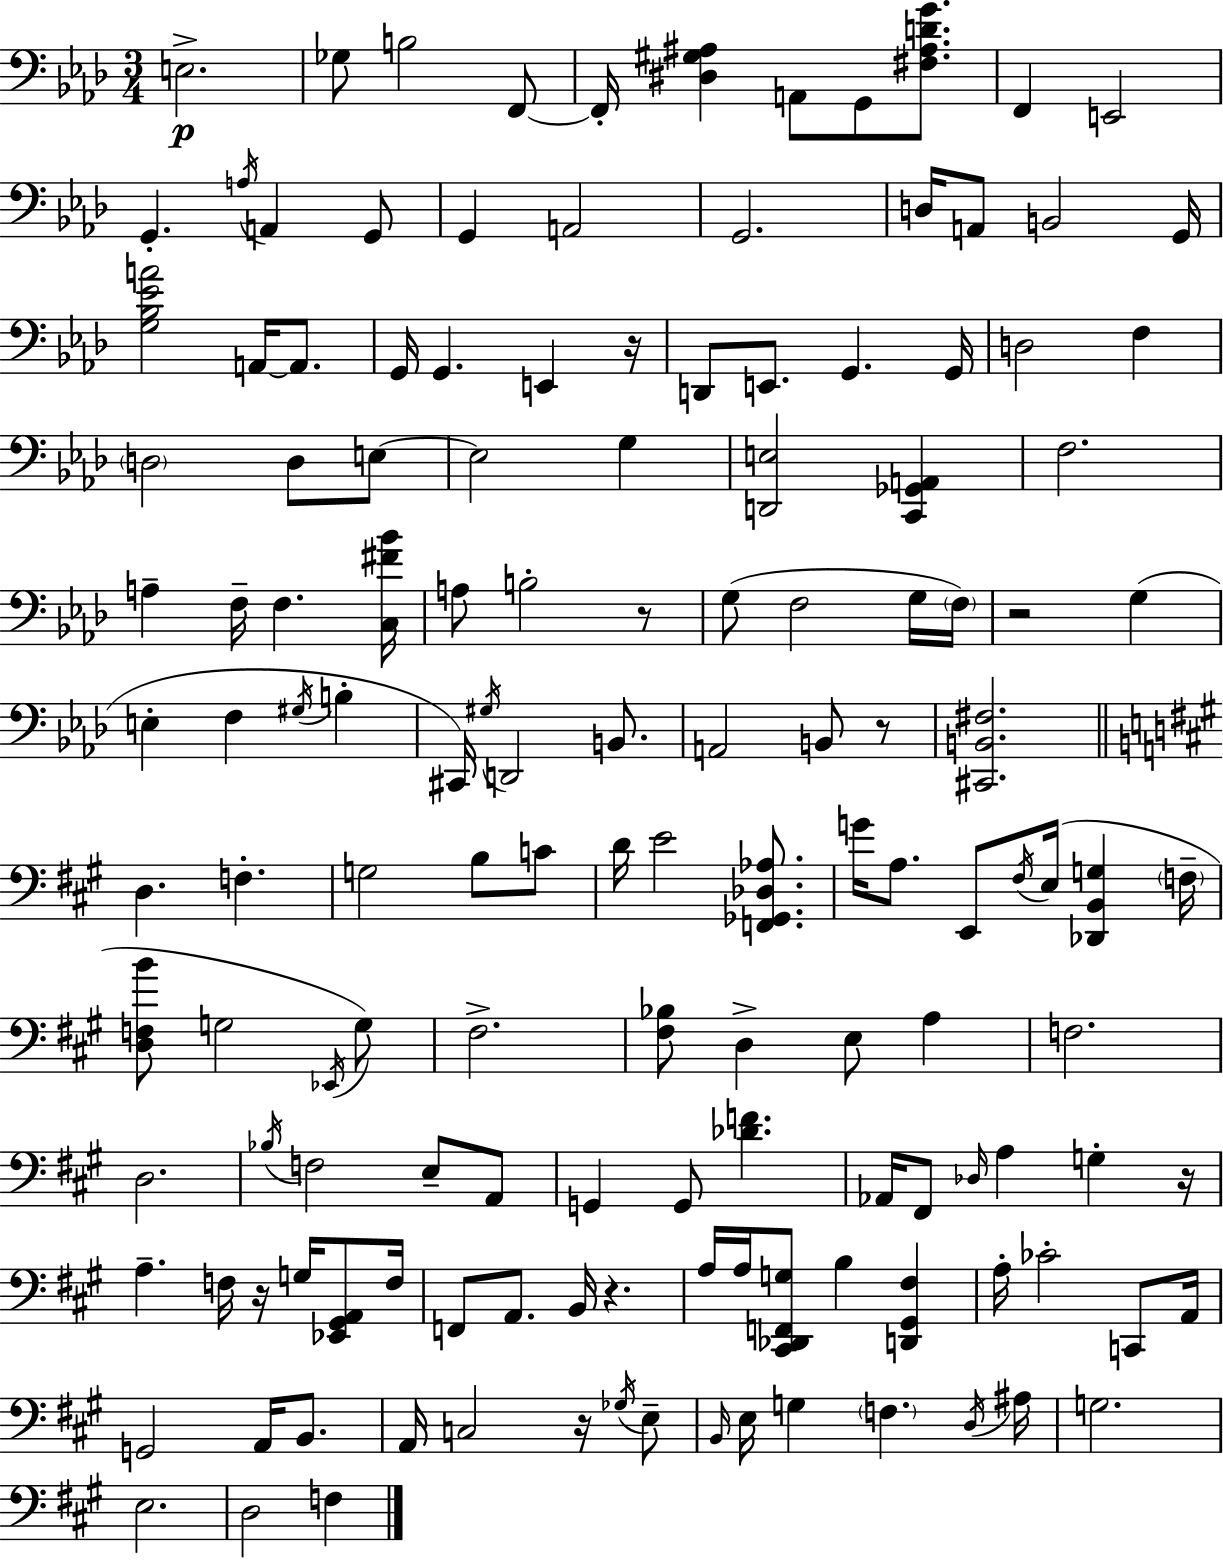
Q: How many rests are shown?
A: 8